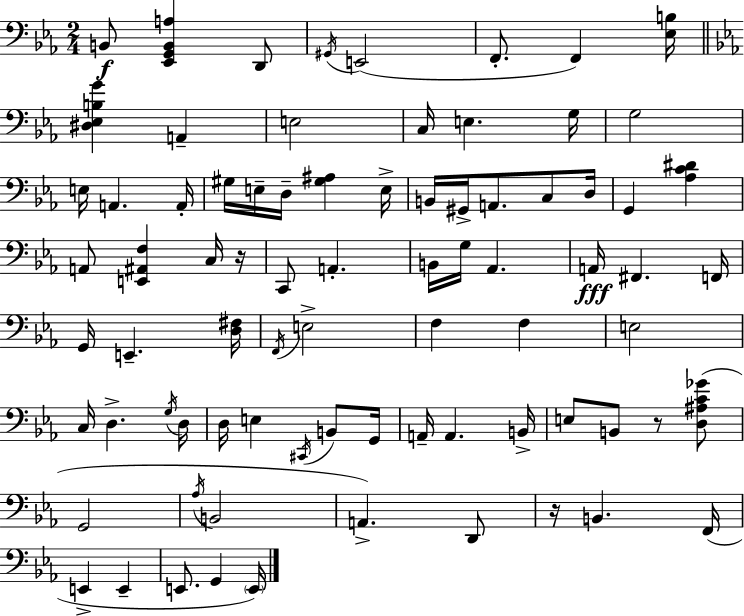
B2/e [Eb2,G2,B2,A3]/q D2/e {G#2/s} E2/h F2/e. F2/q [Eb3,B3]/s [D#3,Eb3,B3,G4]/q A2/q E3/h C3/s E3/q. G3/s G3/h E3/s A2/q. A2/s G#3/s E3/s D3/s [G#3,A#3]/q E3/s B2/s G#2/s A2/e. C3/e D3/s G2/q [Ab3,C4,D#4]/q A2/e [E2,A#2,F3]/q C3/s R/s C2/e A2/q. B2/s G3/s Ab2/q. A2/s F#2/q. F2/s G2/s E2/q. [D3,F#3]/s {F2/s} E3/h F3/q F3/q E3/h C3/s D3/q. {G3/s} D3/s D3/s E3/q {C#2/s} B2/e G2/s A2/s A2/q. B2/s E3/e B2/e R/e [D3,A#3,C4,Gb4]/e G2/h {Ab3/s} B2/h A2/q. D2/e R/s B2/q. F2/s E2/q E2/q E2/e. G2/q E2/s